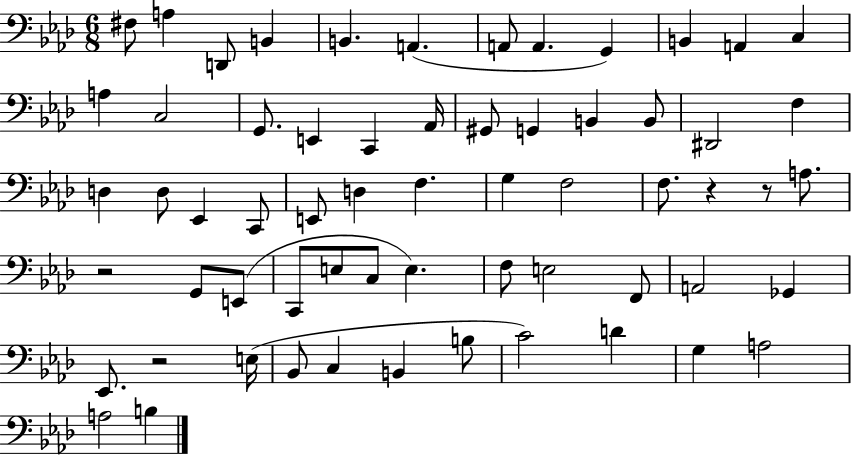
F#3/e A3/q D2/e B2/q B2/q. A2/q. A2/e A2/q. G2/q B2/q A2/q C3/q A3/q C3/h G2/e. E2/q C2/q Ab2/s G#2/e G2/q B2/q B2/e D#2/h F3/q D3/q D3/e Eb2/q C2/e E2/e D3/q F3/q. G3/q F3/h F3/e. R/q R/e A3/e. R/h G2/e E2/e C2/e E3/e C3/e E3/q. F3/e E3/h F2/e A2/h Gb2/q Eb2/e. R/h E3/s Bb2/e C3/q B2/q B3/e C4/h D4/q G3/q A3/h A3/h B3/q